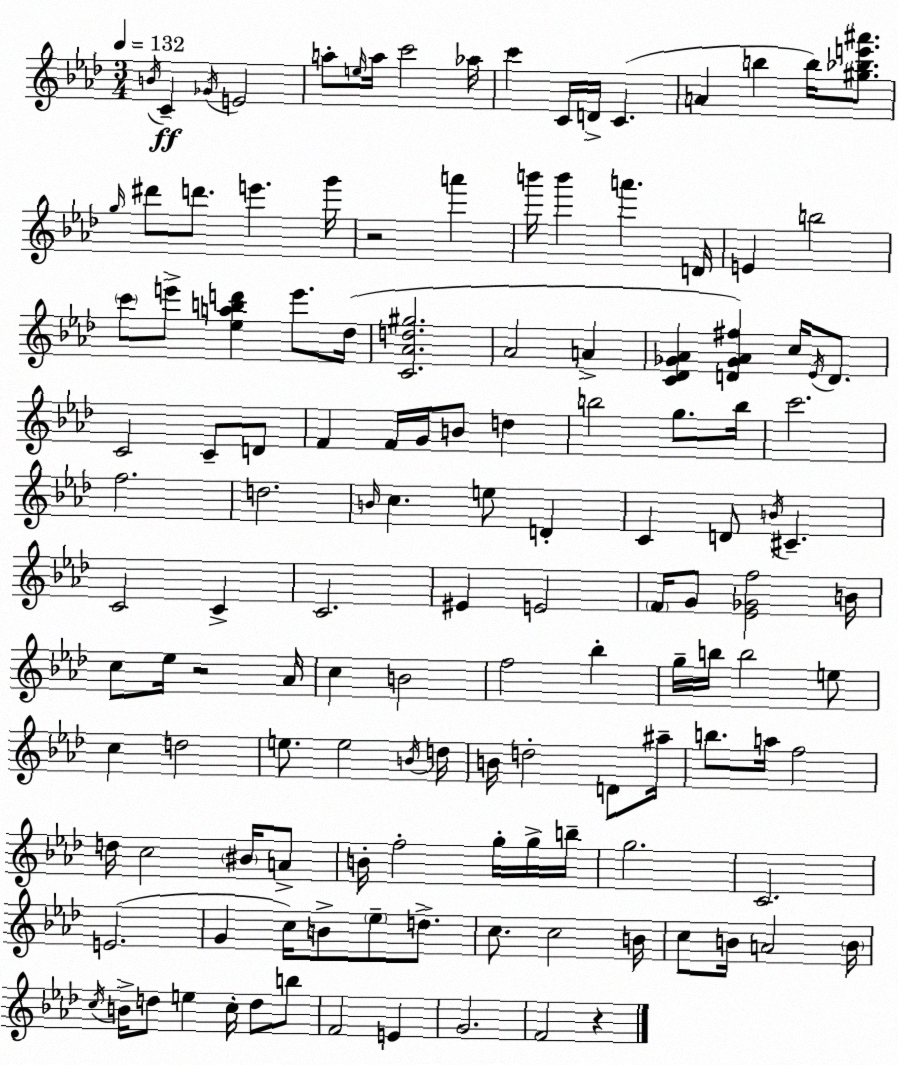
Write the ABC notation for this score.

X:1
T:
M:3/4
L:1/8
Q:1/4=132
K:Fm
{/=B/2} !ff!!tenuto!C2 {/_G/2} =E4 | .=a {=e/2} =a/2 c'4 _a/2 | c'2 C/2 !accent!=D/2 (C3 | =A2 =b2 =b/2) [^g_b=e'^a']3/2 |
{g/2} ^d' =d'3/2 =e'3 g'/2 | z4 =a'2 | =b'/2 =b'2 =a'3 =D/2 | =E2 =b4 |
c' !accent!=e' [_e=a=b=d']2 =e'3/2 (_d/2 | [CA=d^g]6 | A4 !accent!=A2 | [CD_GA]2 [=D_GA^f]2) c/2 {/E/2} =D3/2 |
C4 !tenuto!C =D | F2 F/2 G/2 =B =d2 | =b4 g3/2 =b/2 | c'6 |
f6 | =d6 | {=B/2} c3 =e .=D2 | C2 =D {/=B/2} !tenuto!^C3 |
C4 !accent!C2 | C6 | ^E2 =E4 | F/2 G [E_Gf]4 =B/2 |
c e/2 z4 A/2 | c2 =B4 | f4 .b2 | !tenuto!g/2 =b/2 =b4 =e |
c2 =d4 | =e3/2 =e4 {/=B/2} =d/2 | =B/2 .=d4 =D !tenuto!^a/2 | =b3/2 =a/2 f4 |
=d/2 c4 ^B/2 !accent!=A | .=B/2 .f4 .g/2 !accent!g/2 !tenuto!=b/2 | g6 | C6 |
(=E6 | G2 c/2) !accent!=B !tenuto!e !accent!=d3/2 | c3/2 c4 =B/2 | c =B/2 =A4 =B/2 |
{/c/2} !accent!=B/2 =d =e2 .c/2 =d =b | F4 =E2 | G6 | F4 z2 |]